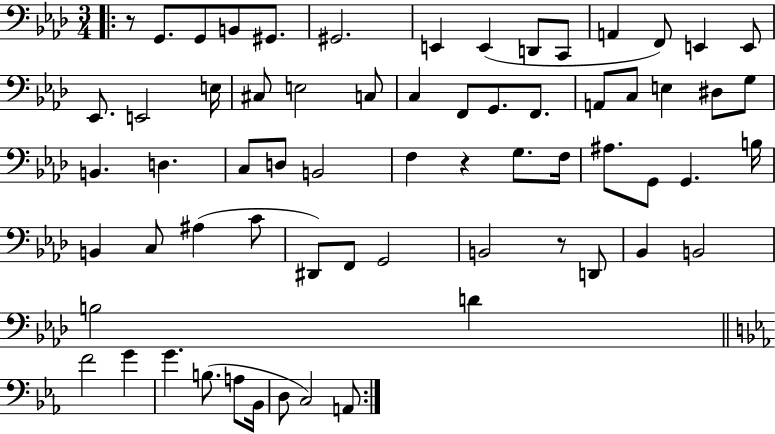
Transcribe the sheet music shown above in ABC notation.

X:1
T:
M:3/4
L:1/8
K:Ab clef=bass
|: z G,,3/2 G,, =B,, ^G,,3/2 | ^G,,6 | =E,,2 (=E,,2 =D,, C,, | =A,,2 F,,) =E,,2 =E,, |
E,,3/2 =E,,4 =E,/2 | ^C, =E,4 =C, | C,2 F,, G,,3/2 F,,3/2 | =A,, C, =E,2 ^D, G, |
=B,,3 =D,3 | C, =D, =B,,4 | F,2 z2 G,3/2 F,/2 | ^A,3/2 G,, G,,3 =B,/2 |
=B,,2 C, (^A,2 C | ^D,,) F,, G,,4 | =B,,4 z =D,, | B,,2 =B,,4 |
=B,4 =D2 ||
K:Eb clef=bass
F4 G2 | G3 (=B,3/2 =A, _B,,/2 | D, C,4) =A,, :|